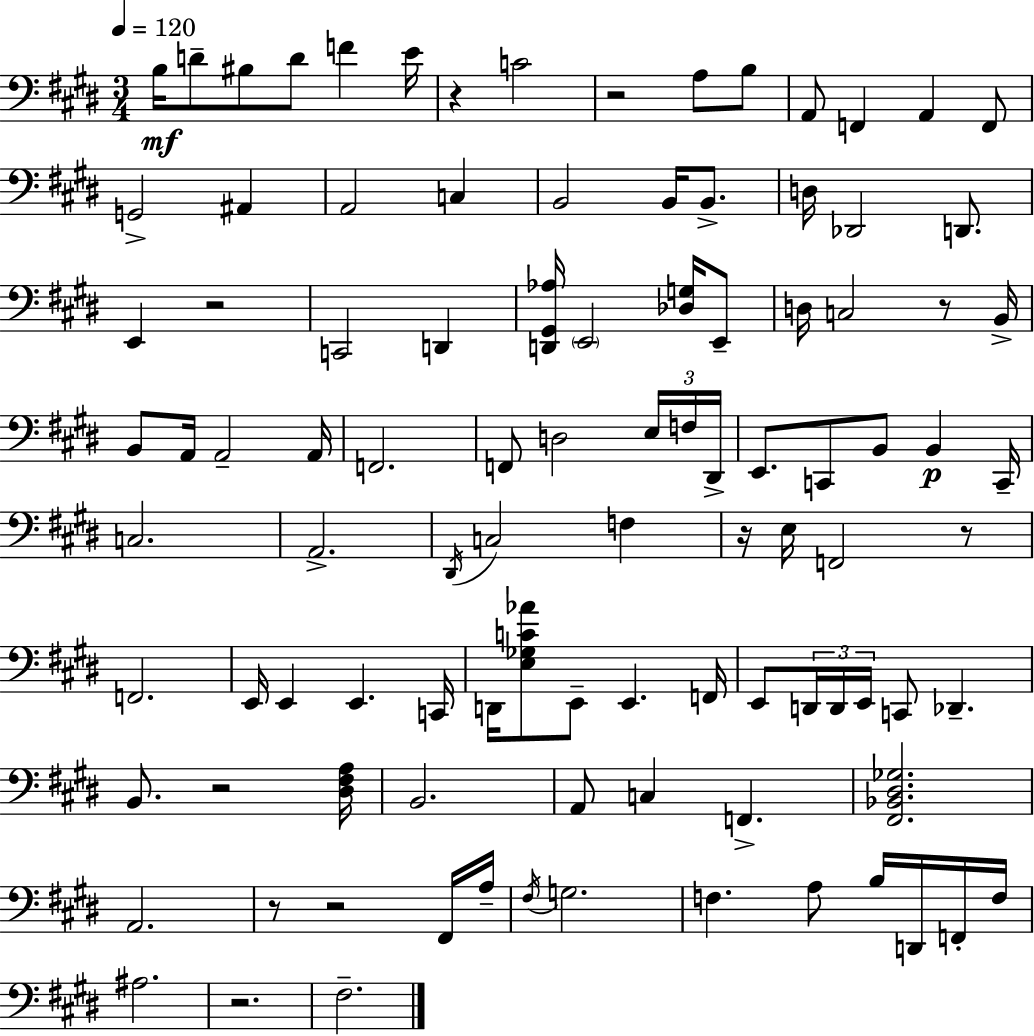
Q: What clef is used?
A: bass